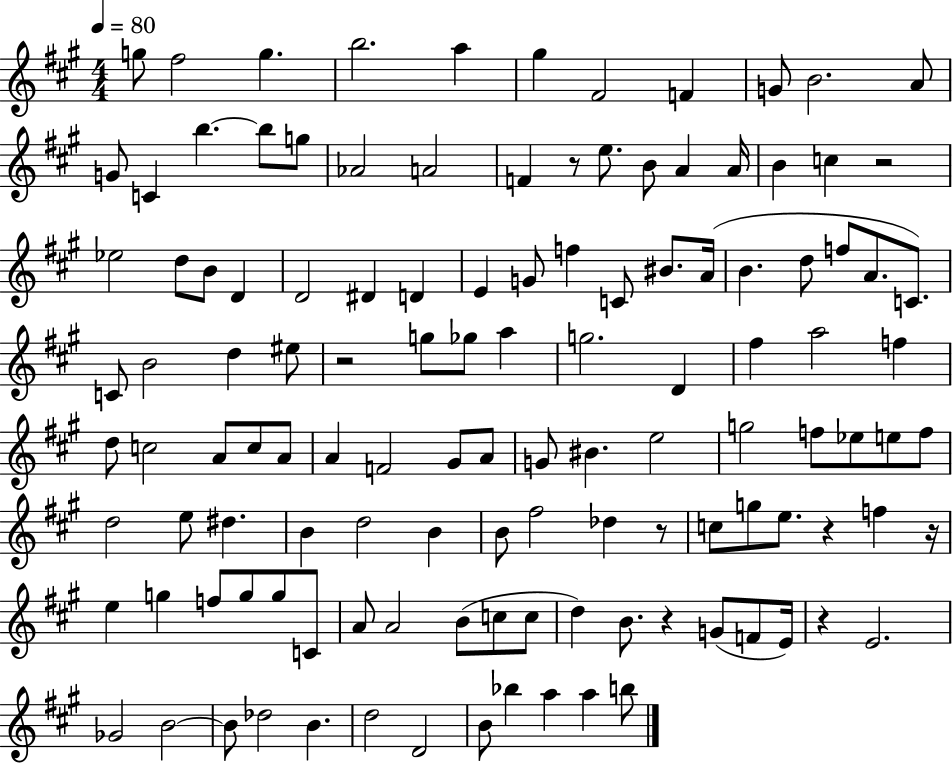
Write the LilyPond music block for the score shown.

{
  \clef treble
  \numericTimeSignature
  \time 4/4
  \key a \major
  \tempo 4 = 80
  g''8 fis''2 g''4. | b''2. a''4 | gis''4 fis'2 f'4 | g'8 b'2. a'8 | \break g'8 c'4 b''4.~ b''8 g''8 | aes'2 a'2 | f'4 r8 e''8. b'8 a'4 a'16 | b'4 c''4 r2 | \break ees''2 d''8 b'8 d'4 | d'2 dis'4 d'4 | e'4 g'8 f''4 c'8 bis'8. a'16( | b'4. d''8 f''8 a'8. c'8.) | \break c'8 b'2 d''4 eis''8 | r2 g''8 ges''8 a''4 | g''2. d'4 | fis''4 a''2 f''4 | \break d''8 c''2 a'8 c''8 a'8 | a'4 f'2 gis'8 a'8 | g'8 bis'4. e''2 | g''2 f''8 ees''8 e''8 f''8 | \break d''2 e''8 dis''4. | b'4 d''2 b'4 | b'8 fis''2 des''4 r8 | c''8 g''8 e''8. r4 f''4 r16 | \break e''4 g''4 f''8 g''8 g''8 c'8 | a'8 a'2 b'8( c''8 c''8 | d''4) b'8. r4 g'8( f'8 e'16) | r4 e'2. | \break ges'2 b'2~ | b'8 des''2 b'4. | d''2 d'2 | b'8 bes''4 a''4 a''4 b''8 | \break \bar "|."
}